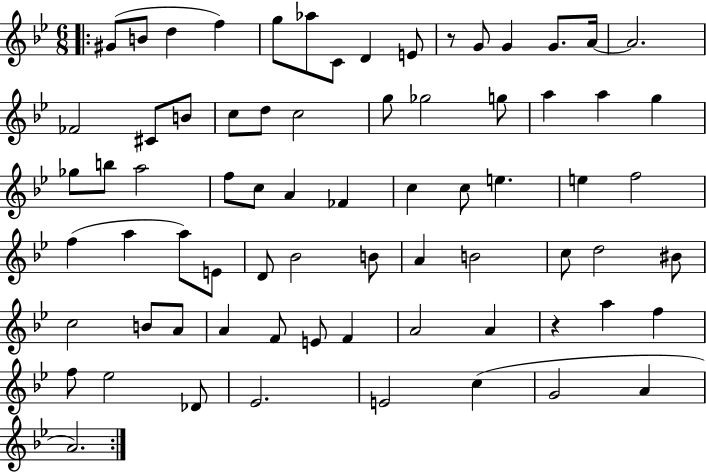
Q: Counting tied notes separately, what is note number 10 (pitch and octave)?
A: G4